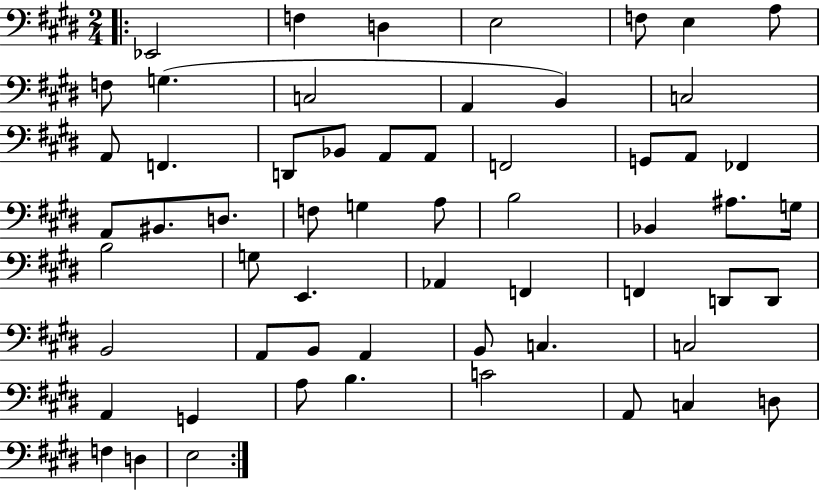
Eb2/h F3/q D3/q E3/h F3/e E3/q A3/e F3/e G3/q. C3/h A2/q B2/q C3/h A2/e F2/q. D2/e Bb2/e A2/e A2/e F2/h G2/e A2/e Fb2/q A2/e B#2/e. D3/e. F3/e G3/q A3/e B3/h Bb2/q A#3/e. G3/s B3/h G3/e E2/q. Ab2/q F2/q F2/q D2/e D2/e B2/h A2/e B2/e A2/q B2/e C3/q. C3/h A2/q G2/q A3/e B3/q. C4/h A2/e C3/q D3/e F3/q D3/q E3/h